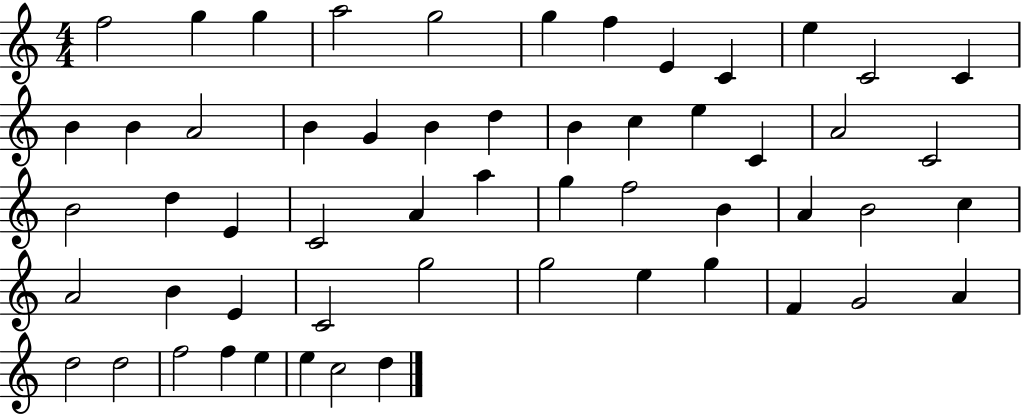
X:1
T:
M:4/4
L:1/8
K:C
f4 g2 g2 | a4 g4 | g2 f2 E2 C2 | e2 C4 C2 |
B2 B2 A4 | B2 G2 B2 d2 | B2 c2 e2 C2 | A4 C4 |
B4 d2 E2 | C4 A2 a2 | g2 f4 B2 | A2 B4 c2 |
A4 B2 E2 | C4 g4 | g4 e2 g2 | F2 G4 A2 |
d4 d4 | f4 f2 e2 | e2 c4 d2 |]